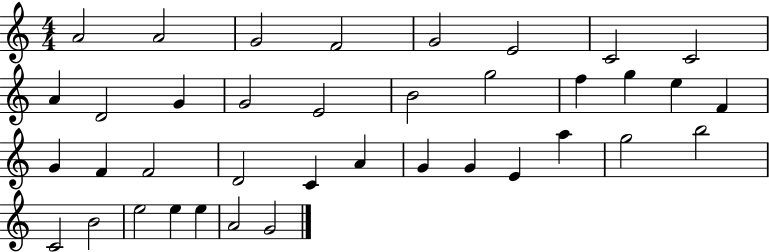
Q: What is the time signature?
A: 4/4